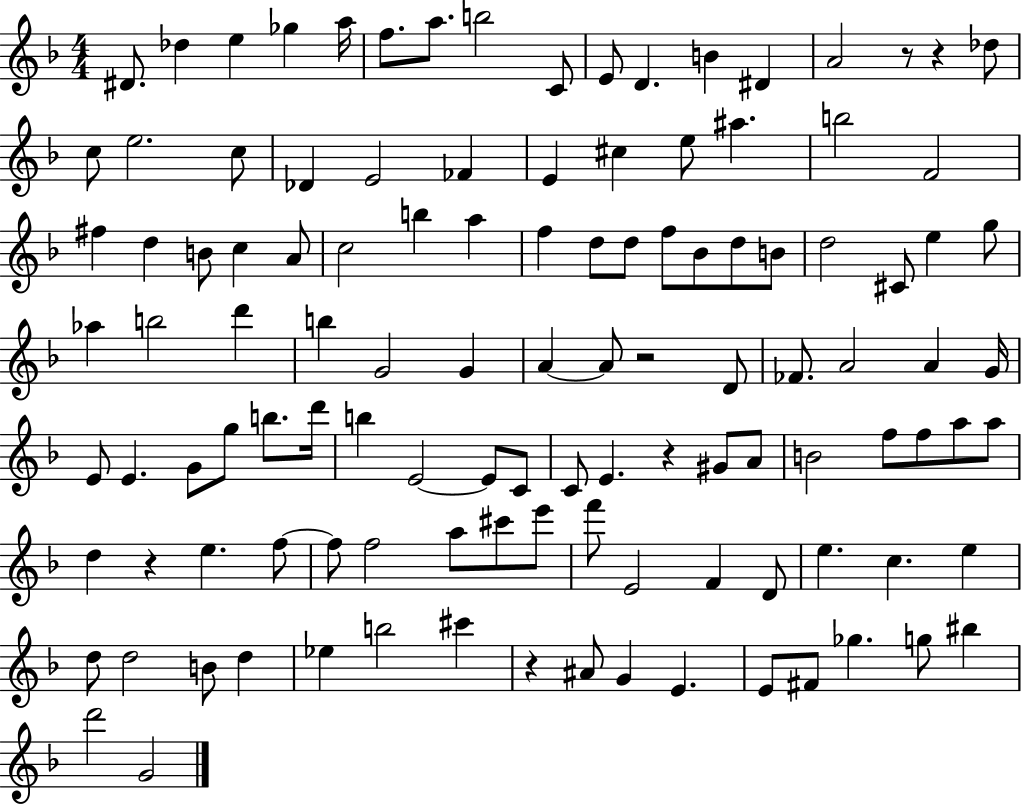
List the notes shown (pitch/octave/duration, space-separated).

D#4/e. Db5/q E5/q Gb5/q A5/s F5/e. A5/e. B5/h C4/e E4/e D4/q. B4/q D#4/q A4/h R/e R/q Db5/e C5/e E5/h. C5/e Db4/q E4/h Fb4/q E4/q C#5/q E5/e A#5/q. B5/h F4/h F#5/q D5/q B4/e C5/q A4/e C5/h B5/q A5/q F5/q D5/e D5/e F5/e Bb4/e D5/e B4/e D5/h C#4/e E5/q G5/e Ab5/q B5/h D6/q B5/q G4/h G4/q A4/q A4/e R/h D4/e Fb4/e. A4/h A4/q G4/s E4/e E4/q. G4/e G5/e B5/e. D6/s B5/q E4/h E4/e C4/e C4/e E4/q. R/q G#4/e A4/e B4/h F5/e F5/e A5/e A5/e D5/q R/q E5/q. F5/e F5/e F5/h A5/e C#6/e E6/e F6/e E4/h F4/q D4/e E5/q. C5/q. E5/q D5/e D5/h B4/e D5/q Eb5/q B5/h C#6/q R/q A#4/e G4/q E4/q. E4/e F#4/e Gb5/q. G5/e B#5/q D6/h G4/h